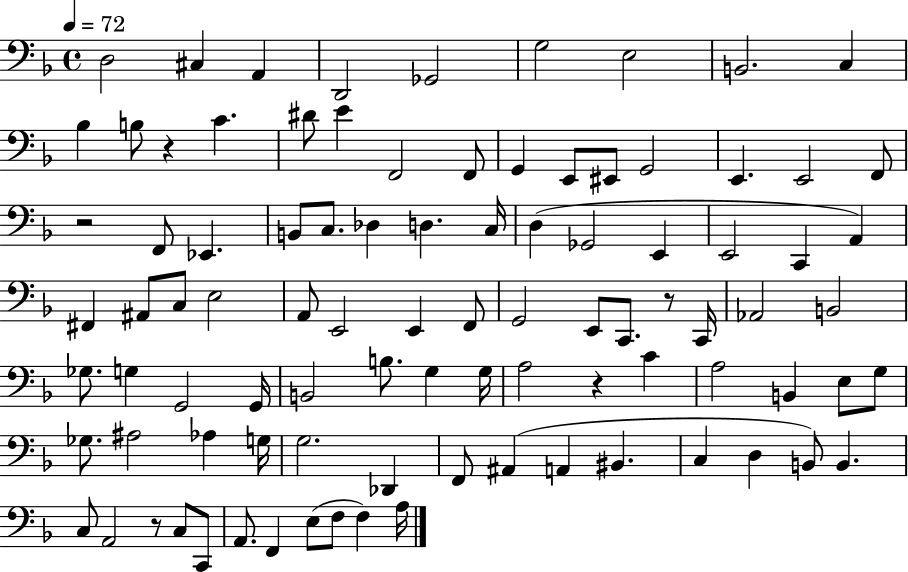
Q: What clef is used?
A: bass